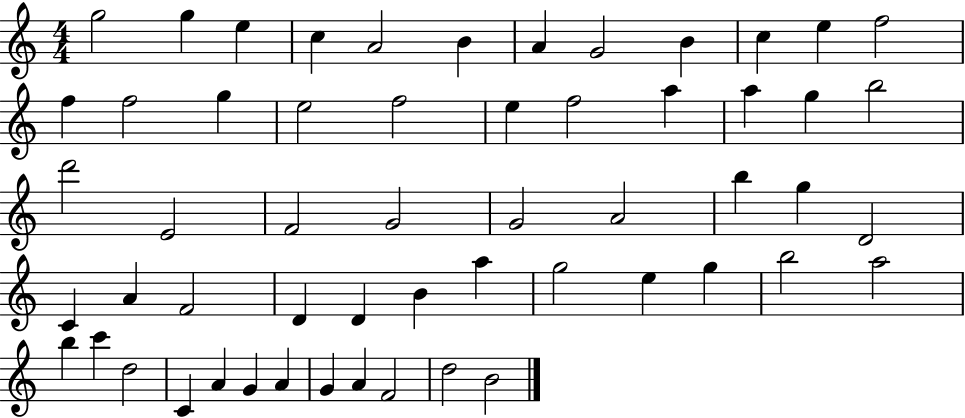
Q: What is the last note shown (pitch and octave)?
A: B4